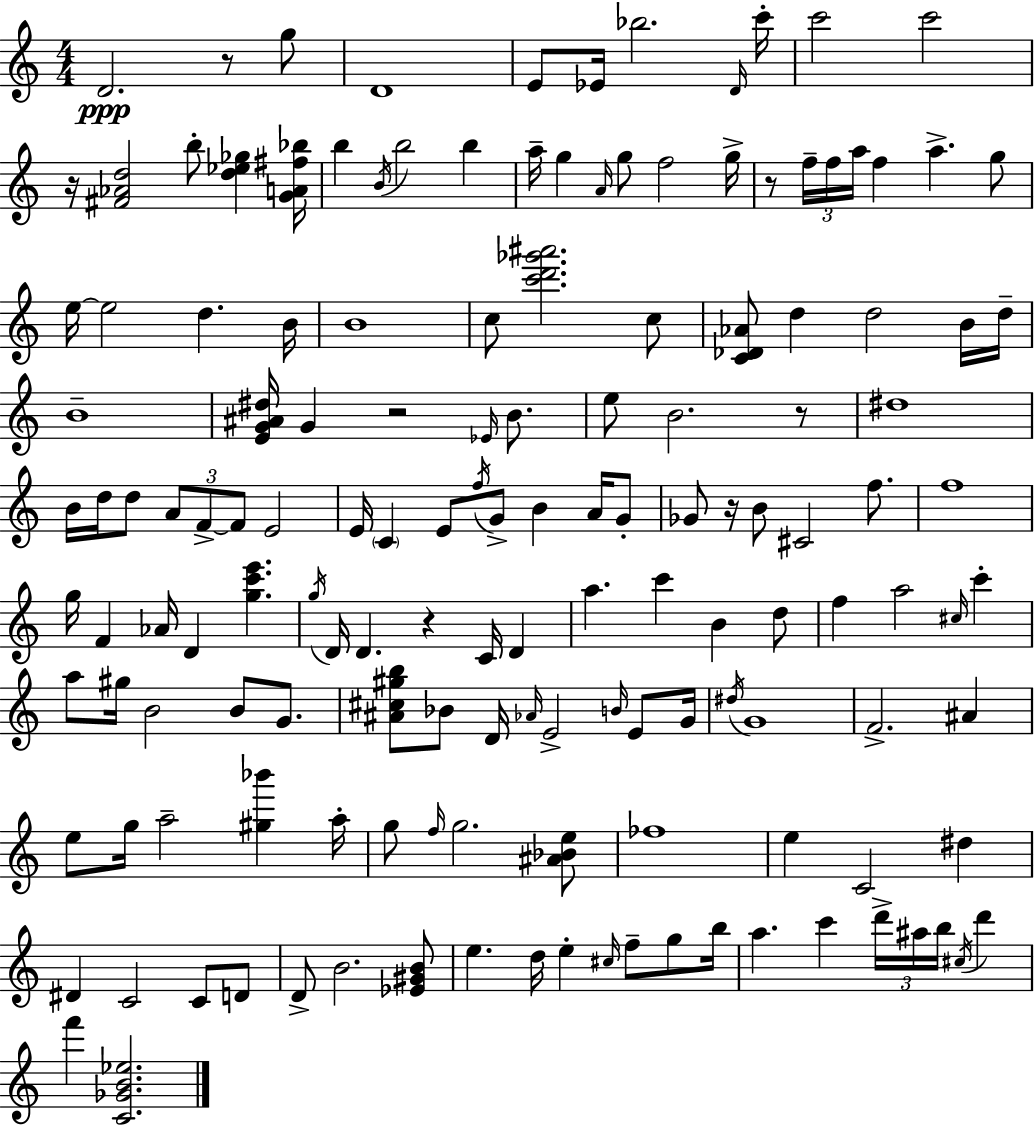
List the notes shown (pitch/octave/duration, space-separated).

D4/h. R/e G5/e D4/w E4/e Eb4/s Bb5/h. {D4/s} C6/s C6/h C6/h R/s [F#4,Ab4,D5]/h B5/e [D5,Eb5,Gb5]/q [G4,A4,F#5,Bb5]/s B5/q {B4/s} B5/h B5/q A5/s G5/q {A4/s} G5/e F5/h G5/s R/e 3(F5/s F5/s A5/s) F5/q A5/q. G5/e E5/s E5/h D5/q. B4/s B4/w C5/e [C6,D6,Gb6,A#6]/h. C5/e [C4,Db4,Ab4]/e D5/q D5/h B4/s D5/s B4/w [E4,G4,A#4,D#5]/s G4/q R/h {Eb4/s} B4/e. E5/e B4/h. R/e D#5/w B4/s D5/s D5/e 3(A4/e F4/e F4/e) E4/h E4/s C4/q E4/e {F5/s} G4/e B4/q A4/s G4/e Gb4/e R/s B4/e C#4/h F5/e. F5/w G5/s F4/q Ab4/s D4/q [G5,C6,E6]/q. {G5/s} D4/s D4/q. R/q C4/s D4/q A5/q. C6/q B4/q D5/e F5/q A5/h {C#5/s} C6/q A5/e G#5/s B4/h B4/e G4/e. [A#4,C#5,G#5,B5]/e Bb4/e D4/s {Ab4/s} E4/h {B4/s} E4/e G4/s {D#5/s} G4/w F4/h. A#4/q E5/e G5/s A5/h [G#5,Bb6]/q A5/s G5/e {F5/s} G5/h. [A#4,Bb4,E5]/e Fb5/w E5/q C4/h D#5/q D#4/q C4/h C4/e D4/e D4/e B4/h. [Eb4,G#4,B4]/e E5/q. D5/s E5/q {C#5/s} F5/e G5/e B5/s A5/q. C6/q 3(D6/s A#5/s B5/s) {C#5/s} D6/q F6/q [C4,Gb4,B4,Eb5]/h.